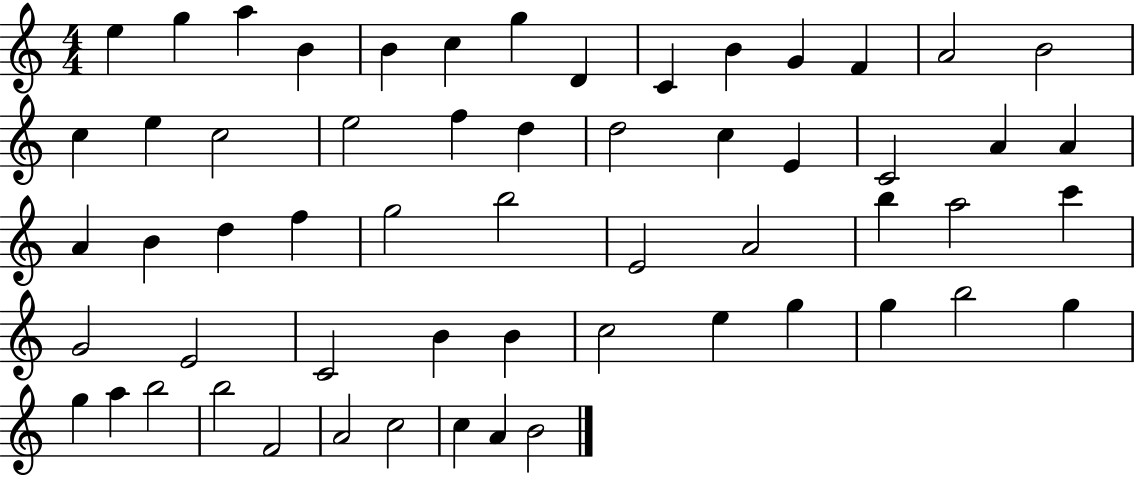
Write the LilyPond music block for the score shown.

{
  \clef treble
  \numericTimeSignature
  \time 4/4
  \key c \major
  e''4 g''4 a''4 b'4 | b'4 c''4 g''4 d'4 | c'4 b'4 g'4 f'4 | a'2 b'2 | \break c''4 e''4 c''2 | e''2 f''4 d''4 | d''2 c''4 e'4 | c'2 a'4 a'4 | \break a'4 b'4 d''4 f''4 | g''2 b''2 | e'2 a'2 | b''4 a''2 c'''4 | \break g'2 e'2 | c'2 b'4 b'4 | c''2 e''4 g''4 | g''4 b''2 g''4 | \break g''4 a''4 b''2 | b''2 f'2 | a'2 c''2 | c''4 a'4 b'2 | \break \bar "|."
}